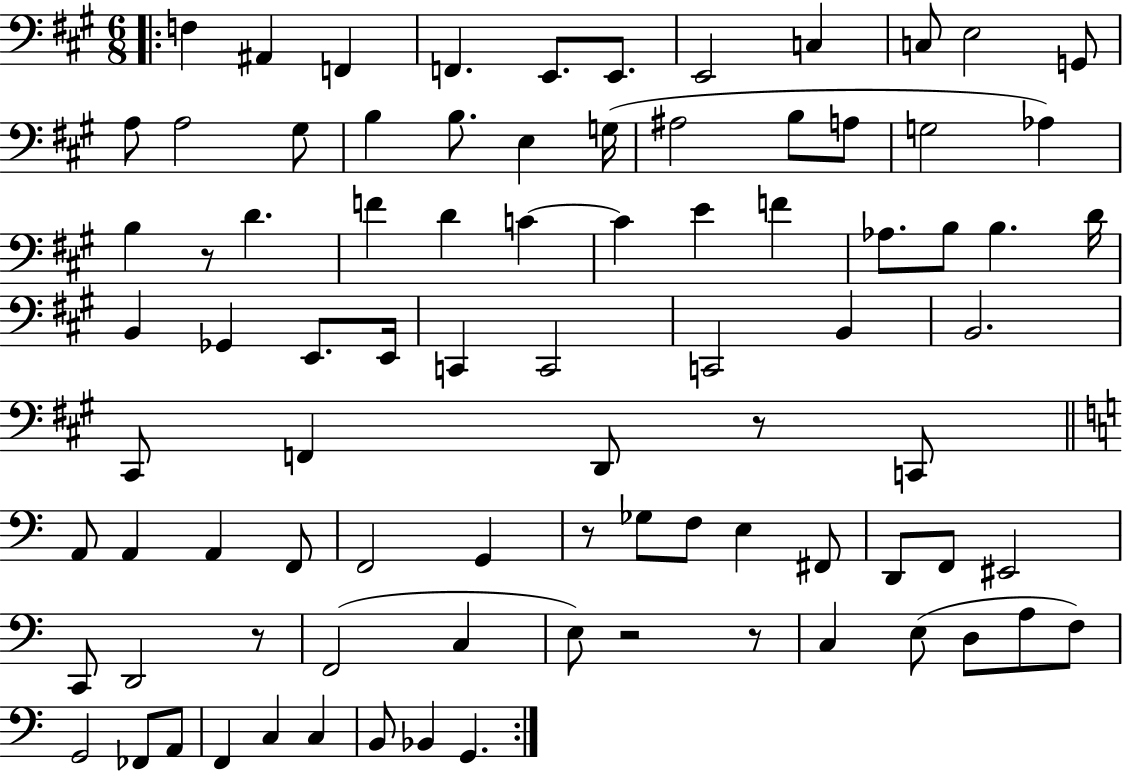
X:1
T:
M:6/8
L:1/8
K:A clef=bass
|: =F,2 ^A,,2 =F,,2 | =F,,3 E,,3/2 E,,3/2 | E,,4 =C,2 | =C, E,4 =G,, |
A, A,4 G, | B,2 B,3/2 E,2 (=G,/2 | ^A,4 B, =A, | =G,4 _A,2) |
B,2 z D3 | =F2 D2 =C2- | =C2 E2 =F2 | _A,3/2 B, B,3 D/2 |
B,,2 _G,,2 E,,3/2 E,,/2 | =C,,2 =C,,4 | =C,,4 B,,2 | B,,6 |
C,, =F,,2 D,, z =C,, ||
K:C clef=bass
A,, A,,2 A,,2 F,, | F,,4 G,,2 | z _G, F, E,2 ^F,, | D,, F,, ^E,,4 |
C,, D,,4 z | (F,,4 C,2 | E,) z4 z | C,2 (E, D, A, F,) |
G,,4 _F,, A,, | F,,2 C,2 C,2 | B,, _B,,2 G,,3 :|